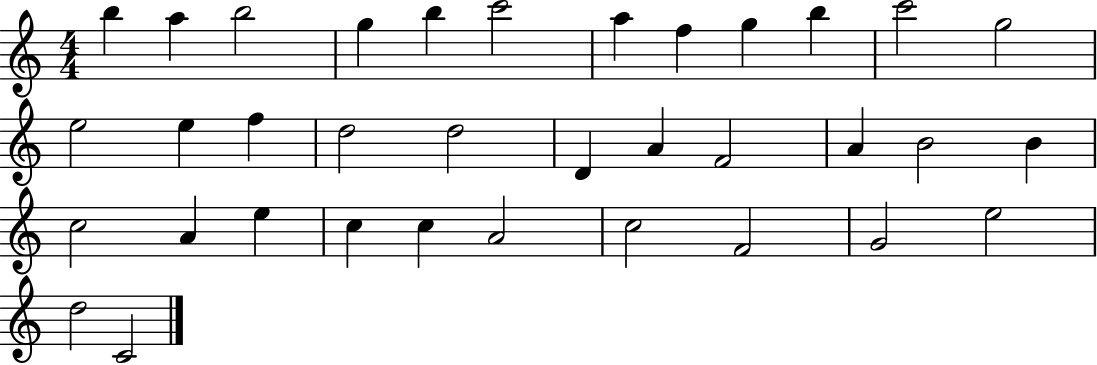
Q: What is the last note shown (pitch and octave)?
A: C4